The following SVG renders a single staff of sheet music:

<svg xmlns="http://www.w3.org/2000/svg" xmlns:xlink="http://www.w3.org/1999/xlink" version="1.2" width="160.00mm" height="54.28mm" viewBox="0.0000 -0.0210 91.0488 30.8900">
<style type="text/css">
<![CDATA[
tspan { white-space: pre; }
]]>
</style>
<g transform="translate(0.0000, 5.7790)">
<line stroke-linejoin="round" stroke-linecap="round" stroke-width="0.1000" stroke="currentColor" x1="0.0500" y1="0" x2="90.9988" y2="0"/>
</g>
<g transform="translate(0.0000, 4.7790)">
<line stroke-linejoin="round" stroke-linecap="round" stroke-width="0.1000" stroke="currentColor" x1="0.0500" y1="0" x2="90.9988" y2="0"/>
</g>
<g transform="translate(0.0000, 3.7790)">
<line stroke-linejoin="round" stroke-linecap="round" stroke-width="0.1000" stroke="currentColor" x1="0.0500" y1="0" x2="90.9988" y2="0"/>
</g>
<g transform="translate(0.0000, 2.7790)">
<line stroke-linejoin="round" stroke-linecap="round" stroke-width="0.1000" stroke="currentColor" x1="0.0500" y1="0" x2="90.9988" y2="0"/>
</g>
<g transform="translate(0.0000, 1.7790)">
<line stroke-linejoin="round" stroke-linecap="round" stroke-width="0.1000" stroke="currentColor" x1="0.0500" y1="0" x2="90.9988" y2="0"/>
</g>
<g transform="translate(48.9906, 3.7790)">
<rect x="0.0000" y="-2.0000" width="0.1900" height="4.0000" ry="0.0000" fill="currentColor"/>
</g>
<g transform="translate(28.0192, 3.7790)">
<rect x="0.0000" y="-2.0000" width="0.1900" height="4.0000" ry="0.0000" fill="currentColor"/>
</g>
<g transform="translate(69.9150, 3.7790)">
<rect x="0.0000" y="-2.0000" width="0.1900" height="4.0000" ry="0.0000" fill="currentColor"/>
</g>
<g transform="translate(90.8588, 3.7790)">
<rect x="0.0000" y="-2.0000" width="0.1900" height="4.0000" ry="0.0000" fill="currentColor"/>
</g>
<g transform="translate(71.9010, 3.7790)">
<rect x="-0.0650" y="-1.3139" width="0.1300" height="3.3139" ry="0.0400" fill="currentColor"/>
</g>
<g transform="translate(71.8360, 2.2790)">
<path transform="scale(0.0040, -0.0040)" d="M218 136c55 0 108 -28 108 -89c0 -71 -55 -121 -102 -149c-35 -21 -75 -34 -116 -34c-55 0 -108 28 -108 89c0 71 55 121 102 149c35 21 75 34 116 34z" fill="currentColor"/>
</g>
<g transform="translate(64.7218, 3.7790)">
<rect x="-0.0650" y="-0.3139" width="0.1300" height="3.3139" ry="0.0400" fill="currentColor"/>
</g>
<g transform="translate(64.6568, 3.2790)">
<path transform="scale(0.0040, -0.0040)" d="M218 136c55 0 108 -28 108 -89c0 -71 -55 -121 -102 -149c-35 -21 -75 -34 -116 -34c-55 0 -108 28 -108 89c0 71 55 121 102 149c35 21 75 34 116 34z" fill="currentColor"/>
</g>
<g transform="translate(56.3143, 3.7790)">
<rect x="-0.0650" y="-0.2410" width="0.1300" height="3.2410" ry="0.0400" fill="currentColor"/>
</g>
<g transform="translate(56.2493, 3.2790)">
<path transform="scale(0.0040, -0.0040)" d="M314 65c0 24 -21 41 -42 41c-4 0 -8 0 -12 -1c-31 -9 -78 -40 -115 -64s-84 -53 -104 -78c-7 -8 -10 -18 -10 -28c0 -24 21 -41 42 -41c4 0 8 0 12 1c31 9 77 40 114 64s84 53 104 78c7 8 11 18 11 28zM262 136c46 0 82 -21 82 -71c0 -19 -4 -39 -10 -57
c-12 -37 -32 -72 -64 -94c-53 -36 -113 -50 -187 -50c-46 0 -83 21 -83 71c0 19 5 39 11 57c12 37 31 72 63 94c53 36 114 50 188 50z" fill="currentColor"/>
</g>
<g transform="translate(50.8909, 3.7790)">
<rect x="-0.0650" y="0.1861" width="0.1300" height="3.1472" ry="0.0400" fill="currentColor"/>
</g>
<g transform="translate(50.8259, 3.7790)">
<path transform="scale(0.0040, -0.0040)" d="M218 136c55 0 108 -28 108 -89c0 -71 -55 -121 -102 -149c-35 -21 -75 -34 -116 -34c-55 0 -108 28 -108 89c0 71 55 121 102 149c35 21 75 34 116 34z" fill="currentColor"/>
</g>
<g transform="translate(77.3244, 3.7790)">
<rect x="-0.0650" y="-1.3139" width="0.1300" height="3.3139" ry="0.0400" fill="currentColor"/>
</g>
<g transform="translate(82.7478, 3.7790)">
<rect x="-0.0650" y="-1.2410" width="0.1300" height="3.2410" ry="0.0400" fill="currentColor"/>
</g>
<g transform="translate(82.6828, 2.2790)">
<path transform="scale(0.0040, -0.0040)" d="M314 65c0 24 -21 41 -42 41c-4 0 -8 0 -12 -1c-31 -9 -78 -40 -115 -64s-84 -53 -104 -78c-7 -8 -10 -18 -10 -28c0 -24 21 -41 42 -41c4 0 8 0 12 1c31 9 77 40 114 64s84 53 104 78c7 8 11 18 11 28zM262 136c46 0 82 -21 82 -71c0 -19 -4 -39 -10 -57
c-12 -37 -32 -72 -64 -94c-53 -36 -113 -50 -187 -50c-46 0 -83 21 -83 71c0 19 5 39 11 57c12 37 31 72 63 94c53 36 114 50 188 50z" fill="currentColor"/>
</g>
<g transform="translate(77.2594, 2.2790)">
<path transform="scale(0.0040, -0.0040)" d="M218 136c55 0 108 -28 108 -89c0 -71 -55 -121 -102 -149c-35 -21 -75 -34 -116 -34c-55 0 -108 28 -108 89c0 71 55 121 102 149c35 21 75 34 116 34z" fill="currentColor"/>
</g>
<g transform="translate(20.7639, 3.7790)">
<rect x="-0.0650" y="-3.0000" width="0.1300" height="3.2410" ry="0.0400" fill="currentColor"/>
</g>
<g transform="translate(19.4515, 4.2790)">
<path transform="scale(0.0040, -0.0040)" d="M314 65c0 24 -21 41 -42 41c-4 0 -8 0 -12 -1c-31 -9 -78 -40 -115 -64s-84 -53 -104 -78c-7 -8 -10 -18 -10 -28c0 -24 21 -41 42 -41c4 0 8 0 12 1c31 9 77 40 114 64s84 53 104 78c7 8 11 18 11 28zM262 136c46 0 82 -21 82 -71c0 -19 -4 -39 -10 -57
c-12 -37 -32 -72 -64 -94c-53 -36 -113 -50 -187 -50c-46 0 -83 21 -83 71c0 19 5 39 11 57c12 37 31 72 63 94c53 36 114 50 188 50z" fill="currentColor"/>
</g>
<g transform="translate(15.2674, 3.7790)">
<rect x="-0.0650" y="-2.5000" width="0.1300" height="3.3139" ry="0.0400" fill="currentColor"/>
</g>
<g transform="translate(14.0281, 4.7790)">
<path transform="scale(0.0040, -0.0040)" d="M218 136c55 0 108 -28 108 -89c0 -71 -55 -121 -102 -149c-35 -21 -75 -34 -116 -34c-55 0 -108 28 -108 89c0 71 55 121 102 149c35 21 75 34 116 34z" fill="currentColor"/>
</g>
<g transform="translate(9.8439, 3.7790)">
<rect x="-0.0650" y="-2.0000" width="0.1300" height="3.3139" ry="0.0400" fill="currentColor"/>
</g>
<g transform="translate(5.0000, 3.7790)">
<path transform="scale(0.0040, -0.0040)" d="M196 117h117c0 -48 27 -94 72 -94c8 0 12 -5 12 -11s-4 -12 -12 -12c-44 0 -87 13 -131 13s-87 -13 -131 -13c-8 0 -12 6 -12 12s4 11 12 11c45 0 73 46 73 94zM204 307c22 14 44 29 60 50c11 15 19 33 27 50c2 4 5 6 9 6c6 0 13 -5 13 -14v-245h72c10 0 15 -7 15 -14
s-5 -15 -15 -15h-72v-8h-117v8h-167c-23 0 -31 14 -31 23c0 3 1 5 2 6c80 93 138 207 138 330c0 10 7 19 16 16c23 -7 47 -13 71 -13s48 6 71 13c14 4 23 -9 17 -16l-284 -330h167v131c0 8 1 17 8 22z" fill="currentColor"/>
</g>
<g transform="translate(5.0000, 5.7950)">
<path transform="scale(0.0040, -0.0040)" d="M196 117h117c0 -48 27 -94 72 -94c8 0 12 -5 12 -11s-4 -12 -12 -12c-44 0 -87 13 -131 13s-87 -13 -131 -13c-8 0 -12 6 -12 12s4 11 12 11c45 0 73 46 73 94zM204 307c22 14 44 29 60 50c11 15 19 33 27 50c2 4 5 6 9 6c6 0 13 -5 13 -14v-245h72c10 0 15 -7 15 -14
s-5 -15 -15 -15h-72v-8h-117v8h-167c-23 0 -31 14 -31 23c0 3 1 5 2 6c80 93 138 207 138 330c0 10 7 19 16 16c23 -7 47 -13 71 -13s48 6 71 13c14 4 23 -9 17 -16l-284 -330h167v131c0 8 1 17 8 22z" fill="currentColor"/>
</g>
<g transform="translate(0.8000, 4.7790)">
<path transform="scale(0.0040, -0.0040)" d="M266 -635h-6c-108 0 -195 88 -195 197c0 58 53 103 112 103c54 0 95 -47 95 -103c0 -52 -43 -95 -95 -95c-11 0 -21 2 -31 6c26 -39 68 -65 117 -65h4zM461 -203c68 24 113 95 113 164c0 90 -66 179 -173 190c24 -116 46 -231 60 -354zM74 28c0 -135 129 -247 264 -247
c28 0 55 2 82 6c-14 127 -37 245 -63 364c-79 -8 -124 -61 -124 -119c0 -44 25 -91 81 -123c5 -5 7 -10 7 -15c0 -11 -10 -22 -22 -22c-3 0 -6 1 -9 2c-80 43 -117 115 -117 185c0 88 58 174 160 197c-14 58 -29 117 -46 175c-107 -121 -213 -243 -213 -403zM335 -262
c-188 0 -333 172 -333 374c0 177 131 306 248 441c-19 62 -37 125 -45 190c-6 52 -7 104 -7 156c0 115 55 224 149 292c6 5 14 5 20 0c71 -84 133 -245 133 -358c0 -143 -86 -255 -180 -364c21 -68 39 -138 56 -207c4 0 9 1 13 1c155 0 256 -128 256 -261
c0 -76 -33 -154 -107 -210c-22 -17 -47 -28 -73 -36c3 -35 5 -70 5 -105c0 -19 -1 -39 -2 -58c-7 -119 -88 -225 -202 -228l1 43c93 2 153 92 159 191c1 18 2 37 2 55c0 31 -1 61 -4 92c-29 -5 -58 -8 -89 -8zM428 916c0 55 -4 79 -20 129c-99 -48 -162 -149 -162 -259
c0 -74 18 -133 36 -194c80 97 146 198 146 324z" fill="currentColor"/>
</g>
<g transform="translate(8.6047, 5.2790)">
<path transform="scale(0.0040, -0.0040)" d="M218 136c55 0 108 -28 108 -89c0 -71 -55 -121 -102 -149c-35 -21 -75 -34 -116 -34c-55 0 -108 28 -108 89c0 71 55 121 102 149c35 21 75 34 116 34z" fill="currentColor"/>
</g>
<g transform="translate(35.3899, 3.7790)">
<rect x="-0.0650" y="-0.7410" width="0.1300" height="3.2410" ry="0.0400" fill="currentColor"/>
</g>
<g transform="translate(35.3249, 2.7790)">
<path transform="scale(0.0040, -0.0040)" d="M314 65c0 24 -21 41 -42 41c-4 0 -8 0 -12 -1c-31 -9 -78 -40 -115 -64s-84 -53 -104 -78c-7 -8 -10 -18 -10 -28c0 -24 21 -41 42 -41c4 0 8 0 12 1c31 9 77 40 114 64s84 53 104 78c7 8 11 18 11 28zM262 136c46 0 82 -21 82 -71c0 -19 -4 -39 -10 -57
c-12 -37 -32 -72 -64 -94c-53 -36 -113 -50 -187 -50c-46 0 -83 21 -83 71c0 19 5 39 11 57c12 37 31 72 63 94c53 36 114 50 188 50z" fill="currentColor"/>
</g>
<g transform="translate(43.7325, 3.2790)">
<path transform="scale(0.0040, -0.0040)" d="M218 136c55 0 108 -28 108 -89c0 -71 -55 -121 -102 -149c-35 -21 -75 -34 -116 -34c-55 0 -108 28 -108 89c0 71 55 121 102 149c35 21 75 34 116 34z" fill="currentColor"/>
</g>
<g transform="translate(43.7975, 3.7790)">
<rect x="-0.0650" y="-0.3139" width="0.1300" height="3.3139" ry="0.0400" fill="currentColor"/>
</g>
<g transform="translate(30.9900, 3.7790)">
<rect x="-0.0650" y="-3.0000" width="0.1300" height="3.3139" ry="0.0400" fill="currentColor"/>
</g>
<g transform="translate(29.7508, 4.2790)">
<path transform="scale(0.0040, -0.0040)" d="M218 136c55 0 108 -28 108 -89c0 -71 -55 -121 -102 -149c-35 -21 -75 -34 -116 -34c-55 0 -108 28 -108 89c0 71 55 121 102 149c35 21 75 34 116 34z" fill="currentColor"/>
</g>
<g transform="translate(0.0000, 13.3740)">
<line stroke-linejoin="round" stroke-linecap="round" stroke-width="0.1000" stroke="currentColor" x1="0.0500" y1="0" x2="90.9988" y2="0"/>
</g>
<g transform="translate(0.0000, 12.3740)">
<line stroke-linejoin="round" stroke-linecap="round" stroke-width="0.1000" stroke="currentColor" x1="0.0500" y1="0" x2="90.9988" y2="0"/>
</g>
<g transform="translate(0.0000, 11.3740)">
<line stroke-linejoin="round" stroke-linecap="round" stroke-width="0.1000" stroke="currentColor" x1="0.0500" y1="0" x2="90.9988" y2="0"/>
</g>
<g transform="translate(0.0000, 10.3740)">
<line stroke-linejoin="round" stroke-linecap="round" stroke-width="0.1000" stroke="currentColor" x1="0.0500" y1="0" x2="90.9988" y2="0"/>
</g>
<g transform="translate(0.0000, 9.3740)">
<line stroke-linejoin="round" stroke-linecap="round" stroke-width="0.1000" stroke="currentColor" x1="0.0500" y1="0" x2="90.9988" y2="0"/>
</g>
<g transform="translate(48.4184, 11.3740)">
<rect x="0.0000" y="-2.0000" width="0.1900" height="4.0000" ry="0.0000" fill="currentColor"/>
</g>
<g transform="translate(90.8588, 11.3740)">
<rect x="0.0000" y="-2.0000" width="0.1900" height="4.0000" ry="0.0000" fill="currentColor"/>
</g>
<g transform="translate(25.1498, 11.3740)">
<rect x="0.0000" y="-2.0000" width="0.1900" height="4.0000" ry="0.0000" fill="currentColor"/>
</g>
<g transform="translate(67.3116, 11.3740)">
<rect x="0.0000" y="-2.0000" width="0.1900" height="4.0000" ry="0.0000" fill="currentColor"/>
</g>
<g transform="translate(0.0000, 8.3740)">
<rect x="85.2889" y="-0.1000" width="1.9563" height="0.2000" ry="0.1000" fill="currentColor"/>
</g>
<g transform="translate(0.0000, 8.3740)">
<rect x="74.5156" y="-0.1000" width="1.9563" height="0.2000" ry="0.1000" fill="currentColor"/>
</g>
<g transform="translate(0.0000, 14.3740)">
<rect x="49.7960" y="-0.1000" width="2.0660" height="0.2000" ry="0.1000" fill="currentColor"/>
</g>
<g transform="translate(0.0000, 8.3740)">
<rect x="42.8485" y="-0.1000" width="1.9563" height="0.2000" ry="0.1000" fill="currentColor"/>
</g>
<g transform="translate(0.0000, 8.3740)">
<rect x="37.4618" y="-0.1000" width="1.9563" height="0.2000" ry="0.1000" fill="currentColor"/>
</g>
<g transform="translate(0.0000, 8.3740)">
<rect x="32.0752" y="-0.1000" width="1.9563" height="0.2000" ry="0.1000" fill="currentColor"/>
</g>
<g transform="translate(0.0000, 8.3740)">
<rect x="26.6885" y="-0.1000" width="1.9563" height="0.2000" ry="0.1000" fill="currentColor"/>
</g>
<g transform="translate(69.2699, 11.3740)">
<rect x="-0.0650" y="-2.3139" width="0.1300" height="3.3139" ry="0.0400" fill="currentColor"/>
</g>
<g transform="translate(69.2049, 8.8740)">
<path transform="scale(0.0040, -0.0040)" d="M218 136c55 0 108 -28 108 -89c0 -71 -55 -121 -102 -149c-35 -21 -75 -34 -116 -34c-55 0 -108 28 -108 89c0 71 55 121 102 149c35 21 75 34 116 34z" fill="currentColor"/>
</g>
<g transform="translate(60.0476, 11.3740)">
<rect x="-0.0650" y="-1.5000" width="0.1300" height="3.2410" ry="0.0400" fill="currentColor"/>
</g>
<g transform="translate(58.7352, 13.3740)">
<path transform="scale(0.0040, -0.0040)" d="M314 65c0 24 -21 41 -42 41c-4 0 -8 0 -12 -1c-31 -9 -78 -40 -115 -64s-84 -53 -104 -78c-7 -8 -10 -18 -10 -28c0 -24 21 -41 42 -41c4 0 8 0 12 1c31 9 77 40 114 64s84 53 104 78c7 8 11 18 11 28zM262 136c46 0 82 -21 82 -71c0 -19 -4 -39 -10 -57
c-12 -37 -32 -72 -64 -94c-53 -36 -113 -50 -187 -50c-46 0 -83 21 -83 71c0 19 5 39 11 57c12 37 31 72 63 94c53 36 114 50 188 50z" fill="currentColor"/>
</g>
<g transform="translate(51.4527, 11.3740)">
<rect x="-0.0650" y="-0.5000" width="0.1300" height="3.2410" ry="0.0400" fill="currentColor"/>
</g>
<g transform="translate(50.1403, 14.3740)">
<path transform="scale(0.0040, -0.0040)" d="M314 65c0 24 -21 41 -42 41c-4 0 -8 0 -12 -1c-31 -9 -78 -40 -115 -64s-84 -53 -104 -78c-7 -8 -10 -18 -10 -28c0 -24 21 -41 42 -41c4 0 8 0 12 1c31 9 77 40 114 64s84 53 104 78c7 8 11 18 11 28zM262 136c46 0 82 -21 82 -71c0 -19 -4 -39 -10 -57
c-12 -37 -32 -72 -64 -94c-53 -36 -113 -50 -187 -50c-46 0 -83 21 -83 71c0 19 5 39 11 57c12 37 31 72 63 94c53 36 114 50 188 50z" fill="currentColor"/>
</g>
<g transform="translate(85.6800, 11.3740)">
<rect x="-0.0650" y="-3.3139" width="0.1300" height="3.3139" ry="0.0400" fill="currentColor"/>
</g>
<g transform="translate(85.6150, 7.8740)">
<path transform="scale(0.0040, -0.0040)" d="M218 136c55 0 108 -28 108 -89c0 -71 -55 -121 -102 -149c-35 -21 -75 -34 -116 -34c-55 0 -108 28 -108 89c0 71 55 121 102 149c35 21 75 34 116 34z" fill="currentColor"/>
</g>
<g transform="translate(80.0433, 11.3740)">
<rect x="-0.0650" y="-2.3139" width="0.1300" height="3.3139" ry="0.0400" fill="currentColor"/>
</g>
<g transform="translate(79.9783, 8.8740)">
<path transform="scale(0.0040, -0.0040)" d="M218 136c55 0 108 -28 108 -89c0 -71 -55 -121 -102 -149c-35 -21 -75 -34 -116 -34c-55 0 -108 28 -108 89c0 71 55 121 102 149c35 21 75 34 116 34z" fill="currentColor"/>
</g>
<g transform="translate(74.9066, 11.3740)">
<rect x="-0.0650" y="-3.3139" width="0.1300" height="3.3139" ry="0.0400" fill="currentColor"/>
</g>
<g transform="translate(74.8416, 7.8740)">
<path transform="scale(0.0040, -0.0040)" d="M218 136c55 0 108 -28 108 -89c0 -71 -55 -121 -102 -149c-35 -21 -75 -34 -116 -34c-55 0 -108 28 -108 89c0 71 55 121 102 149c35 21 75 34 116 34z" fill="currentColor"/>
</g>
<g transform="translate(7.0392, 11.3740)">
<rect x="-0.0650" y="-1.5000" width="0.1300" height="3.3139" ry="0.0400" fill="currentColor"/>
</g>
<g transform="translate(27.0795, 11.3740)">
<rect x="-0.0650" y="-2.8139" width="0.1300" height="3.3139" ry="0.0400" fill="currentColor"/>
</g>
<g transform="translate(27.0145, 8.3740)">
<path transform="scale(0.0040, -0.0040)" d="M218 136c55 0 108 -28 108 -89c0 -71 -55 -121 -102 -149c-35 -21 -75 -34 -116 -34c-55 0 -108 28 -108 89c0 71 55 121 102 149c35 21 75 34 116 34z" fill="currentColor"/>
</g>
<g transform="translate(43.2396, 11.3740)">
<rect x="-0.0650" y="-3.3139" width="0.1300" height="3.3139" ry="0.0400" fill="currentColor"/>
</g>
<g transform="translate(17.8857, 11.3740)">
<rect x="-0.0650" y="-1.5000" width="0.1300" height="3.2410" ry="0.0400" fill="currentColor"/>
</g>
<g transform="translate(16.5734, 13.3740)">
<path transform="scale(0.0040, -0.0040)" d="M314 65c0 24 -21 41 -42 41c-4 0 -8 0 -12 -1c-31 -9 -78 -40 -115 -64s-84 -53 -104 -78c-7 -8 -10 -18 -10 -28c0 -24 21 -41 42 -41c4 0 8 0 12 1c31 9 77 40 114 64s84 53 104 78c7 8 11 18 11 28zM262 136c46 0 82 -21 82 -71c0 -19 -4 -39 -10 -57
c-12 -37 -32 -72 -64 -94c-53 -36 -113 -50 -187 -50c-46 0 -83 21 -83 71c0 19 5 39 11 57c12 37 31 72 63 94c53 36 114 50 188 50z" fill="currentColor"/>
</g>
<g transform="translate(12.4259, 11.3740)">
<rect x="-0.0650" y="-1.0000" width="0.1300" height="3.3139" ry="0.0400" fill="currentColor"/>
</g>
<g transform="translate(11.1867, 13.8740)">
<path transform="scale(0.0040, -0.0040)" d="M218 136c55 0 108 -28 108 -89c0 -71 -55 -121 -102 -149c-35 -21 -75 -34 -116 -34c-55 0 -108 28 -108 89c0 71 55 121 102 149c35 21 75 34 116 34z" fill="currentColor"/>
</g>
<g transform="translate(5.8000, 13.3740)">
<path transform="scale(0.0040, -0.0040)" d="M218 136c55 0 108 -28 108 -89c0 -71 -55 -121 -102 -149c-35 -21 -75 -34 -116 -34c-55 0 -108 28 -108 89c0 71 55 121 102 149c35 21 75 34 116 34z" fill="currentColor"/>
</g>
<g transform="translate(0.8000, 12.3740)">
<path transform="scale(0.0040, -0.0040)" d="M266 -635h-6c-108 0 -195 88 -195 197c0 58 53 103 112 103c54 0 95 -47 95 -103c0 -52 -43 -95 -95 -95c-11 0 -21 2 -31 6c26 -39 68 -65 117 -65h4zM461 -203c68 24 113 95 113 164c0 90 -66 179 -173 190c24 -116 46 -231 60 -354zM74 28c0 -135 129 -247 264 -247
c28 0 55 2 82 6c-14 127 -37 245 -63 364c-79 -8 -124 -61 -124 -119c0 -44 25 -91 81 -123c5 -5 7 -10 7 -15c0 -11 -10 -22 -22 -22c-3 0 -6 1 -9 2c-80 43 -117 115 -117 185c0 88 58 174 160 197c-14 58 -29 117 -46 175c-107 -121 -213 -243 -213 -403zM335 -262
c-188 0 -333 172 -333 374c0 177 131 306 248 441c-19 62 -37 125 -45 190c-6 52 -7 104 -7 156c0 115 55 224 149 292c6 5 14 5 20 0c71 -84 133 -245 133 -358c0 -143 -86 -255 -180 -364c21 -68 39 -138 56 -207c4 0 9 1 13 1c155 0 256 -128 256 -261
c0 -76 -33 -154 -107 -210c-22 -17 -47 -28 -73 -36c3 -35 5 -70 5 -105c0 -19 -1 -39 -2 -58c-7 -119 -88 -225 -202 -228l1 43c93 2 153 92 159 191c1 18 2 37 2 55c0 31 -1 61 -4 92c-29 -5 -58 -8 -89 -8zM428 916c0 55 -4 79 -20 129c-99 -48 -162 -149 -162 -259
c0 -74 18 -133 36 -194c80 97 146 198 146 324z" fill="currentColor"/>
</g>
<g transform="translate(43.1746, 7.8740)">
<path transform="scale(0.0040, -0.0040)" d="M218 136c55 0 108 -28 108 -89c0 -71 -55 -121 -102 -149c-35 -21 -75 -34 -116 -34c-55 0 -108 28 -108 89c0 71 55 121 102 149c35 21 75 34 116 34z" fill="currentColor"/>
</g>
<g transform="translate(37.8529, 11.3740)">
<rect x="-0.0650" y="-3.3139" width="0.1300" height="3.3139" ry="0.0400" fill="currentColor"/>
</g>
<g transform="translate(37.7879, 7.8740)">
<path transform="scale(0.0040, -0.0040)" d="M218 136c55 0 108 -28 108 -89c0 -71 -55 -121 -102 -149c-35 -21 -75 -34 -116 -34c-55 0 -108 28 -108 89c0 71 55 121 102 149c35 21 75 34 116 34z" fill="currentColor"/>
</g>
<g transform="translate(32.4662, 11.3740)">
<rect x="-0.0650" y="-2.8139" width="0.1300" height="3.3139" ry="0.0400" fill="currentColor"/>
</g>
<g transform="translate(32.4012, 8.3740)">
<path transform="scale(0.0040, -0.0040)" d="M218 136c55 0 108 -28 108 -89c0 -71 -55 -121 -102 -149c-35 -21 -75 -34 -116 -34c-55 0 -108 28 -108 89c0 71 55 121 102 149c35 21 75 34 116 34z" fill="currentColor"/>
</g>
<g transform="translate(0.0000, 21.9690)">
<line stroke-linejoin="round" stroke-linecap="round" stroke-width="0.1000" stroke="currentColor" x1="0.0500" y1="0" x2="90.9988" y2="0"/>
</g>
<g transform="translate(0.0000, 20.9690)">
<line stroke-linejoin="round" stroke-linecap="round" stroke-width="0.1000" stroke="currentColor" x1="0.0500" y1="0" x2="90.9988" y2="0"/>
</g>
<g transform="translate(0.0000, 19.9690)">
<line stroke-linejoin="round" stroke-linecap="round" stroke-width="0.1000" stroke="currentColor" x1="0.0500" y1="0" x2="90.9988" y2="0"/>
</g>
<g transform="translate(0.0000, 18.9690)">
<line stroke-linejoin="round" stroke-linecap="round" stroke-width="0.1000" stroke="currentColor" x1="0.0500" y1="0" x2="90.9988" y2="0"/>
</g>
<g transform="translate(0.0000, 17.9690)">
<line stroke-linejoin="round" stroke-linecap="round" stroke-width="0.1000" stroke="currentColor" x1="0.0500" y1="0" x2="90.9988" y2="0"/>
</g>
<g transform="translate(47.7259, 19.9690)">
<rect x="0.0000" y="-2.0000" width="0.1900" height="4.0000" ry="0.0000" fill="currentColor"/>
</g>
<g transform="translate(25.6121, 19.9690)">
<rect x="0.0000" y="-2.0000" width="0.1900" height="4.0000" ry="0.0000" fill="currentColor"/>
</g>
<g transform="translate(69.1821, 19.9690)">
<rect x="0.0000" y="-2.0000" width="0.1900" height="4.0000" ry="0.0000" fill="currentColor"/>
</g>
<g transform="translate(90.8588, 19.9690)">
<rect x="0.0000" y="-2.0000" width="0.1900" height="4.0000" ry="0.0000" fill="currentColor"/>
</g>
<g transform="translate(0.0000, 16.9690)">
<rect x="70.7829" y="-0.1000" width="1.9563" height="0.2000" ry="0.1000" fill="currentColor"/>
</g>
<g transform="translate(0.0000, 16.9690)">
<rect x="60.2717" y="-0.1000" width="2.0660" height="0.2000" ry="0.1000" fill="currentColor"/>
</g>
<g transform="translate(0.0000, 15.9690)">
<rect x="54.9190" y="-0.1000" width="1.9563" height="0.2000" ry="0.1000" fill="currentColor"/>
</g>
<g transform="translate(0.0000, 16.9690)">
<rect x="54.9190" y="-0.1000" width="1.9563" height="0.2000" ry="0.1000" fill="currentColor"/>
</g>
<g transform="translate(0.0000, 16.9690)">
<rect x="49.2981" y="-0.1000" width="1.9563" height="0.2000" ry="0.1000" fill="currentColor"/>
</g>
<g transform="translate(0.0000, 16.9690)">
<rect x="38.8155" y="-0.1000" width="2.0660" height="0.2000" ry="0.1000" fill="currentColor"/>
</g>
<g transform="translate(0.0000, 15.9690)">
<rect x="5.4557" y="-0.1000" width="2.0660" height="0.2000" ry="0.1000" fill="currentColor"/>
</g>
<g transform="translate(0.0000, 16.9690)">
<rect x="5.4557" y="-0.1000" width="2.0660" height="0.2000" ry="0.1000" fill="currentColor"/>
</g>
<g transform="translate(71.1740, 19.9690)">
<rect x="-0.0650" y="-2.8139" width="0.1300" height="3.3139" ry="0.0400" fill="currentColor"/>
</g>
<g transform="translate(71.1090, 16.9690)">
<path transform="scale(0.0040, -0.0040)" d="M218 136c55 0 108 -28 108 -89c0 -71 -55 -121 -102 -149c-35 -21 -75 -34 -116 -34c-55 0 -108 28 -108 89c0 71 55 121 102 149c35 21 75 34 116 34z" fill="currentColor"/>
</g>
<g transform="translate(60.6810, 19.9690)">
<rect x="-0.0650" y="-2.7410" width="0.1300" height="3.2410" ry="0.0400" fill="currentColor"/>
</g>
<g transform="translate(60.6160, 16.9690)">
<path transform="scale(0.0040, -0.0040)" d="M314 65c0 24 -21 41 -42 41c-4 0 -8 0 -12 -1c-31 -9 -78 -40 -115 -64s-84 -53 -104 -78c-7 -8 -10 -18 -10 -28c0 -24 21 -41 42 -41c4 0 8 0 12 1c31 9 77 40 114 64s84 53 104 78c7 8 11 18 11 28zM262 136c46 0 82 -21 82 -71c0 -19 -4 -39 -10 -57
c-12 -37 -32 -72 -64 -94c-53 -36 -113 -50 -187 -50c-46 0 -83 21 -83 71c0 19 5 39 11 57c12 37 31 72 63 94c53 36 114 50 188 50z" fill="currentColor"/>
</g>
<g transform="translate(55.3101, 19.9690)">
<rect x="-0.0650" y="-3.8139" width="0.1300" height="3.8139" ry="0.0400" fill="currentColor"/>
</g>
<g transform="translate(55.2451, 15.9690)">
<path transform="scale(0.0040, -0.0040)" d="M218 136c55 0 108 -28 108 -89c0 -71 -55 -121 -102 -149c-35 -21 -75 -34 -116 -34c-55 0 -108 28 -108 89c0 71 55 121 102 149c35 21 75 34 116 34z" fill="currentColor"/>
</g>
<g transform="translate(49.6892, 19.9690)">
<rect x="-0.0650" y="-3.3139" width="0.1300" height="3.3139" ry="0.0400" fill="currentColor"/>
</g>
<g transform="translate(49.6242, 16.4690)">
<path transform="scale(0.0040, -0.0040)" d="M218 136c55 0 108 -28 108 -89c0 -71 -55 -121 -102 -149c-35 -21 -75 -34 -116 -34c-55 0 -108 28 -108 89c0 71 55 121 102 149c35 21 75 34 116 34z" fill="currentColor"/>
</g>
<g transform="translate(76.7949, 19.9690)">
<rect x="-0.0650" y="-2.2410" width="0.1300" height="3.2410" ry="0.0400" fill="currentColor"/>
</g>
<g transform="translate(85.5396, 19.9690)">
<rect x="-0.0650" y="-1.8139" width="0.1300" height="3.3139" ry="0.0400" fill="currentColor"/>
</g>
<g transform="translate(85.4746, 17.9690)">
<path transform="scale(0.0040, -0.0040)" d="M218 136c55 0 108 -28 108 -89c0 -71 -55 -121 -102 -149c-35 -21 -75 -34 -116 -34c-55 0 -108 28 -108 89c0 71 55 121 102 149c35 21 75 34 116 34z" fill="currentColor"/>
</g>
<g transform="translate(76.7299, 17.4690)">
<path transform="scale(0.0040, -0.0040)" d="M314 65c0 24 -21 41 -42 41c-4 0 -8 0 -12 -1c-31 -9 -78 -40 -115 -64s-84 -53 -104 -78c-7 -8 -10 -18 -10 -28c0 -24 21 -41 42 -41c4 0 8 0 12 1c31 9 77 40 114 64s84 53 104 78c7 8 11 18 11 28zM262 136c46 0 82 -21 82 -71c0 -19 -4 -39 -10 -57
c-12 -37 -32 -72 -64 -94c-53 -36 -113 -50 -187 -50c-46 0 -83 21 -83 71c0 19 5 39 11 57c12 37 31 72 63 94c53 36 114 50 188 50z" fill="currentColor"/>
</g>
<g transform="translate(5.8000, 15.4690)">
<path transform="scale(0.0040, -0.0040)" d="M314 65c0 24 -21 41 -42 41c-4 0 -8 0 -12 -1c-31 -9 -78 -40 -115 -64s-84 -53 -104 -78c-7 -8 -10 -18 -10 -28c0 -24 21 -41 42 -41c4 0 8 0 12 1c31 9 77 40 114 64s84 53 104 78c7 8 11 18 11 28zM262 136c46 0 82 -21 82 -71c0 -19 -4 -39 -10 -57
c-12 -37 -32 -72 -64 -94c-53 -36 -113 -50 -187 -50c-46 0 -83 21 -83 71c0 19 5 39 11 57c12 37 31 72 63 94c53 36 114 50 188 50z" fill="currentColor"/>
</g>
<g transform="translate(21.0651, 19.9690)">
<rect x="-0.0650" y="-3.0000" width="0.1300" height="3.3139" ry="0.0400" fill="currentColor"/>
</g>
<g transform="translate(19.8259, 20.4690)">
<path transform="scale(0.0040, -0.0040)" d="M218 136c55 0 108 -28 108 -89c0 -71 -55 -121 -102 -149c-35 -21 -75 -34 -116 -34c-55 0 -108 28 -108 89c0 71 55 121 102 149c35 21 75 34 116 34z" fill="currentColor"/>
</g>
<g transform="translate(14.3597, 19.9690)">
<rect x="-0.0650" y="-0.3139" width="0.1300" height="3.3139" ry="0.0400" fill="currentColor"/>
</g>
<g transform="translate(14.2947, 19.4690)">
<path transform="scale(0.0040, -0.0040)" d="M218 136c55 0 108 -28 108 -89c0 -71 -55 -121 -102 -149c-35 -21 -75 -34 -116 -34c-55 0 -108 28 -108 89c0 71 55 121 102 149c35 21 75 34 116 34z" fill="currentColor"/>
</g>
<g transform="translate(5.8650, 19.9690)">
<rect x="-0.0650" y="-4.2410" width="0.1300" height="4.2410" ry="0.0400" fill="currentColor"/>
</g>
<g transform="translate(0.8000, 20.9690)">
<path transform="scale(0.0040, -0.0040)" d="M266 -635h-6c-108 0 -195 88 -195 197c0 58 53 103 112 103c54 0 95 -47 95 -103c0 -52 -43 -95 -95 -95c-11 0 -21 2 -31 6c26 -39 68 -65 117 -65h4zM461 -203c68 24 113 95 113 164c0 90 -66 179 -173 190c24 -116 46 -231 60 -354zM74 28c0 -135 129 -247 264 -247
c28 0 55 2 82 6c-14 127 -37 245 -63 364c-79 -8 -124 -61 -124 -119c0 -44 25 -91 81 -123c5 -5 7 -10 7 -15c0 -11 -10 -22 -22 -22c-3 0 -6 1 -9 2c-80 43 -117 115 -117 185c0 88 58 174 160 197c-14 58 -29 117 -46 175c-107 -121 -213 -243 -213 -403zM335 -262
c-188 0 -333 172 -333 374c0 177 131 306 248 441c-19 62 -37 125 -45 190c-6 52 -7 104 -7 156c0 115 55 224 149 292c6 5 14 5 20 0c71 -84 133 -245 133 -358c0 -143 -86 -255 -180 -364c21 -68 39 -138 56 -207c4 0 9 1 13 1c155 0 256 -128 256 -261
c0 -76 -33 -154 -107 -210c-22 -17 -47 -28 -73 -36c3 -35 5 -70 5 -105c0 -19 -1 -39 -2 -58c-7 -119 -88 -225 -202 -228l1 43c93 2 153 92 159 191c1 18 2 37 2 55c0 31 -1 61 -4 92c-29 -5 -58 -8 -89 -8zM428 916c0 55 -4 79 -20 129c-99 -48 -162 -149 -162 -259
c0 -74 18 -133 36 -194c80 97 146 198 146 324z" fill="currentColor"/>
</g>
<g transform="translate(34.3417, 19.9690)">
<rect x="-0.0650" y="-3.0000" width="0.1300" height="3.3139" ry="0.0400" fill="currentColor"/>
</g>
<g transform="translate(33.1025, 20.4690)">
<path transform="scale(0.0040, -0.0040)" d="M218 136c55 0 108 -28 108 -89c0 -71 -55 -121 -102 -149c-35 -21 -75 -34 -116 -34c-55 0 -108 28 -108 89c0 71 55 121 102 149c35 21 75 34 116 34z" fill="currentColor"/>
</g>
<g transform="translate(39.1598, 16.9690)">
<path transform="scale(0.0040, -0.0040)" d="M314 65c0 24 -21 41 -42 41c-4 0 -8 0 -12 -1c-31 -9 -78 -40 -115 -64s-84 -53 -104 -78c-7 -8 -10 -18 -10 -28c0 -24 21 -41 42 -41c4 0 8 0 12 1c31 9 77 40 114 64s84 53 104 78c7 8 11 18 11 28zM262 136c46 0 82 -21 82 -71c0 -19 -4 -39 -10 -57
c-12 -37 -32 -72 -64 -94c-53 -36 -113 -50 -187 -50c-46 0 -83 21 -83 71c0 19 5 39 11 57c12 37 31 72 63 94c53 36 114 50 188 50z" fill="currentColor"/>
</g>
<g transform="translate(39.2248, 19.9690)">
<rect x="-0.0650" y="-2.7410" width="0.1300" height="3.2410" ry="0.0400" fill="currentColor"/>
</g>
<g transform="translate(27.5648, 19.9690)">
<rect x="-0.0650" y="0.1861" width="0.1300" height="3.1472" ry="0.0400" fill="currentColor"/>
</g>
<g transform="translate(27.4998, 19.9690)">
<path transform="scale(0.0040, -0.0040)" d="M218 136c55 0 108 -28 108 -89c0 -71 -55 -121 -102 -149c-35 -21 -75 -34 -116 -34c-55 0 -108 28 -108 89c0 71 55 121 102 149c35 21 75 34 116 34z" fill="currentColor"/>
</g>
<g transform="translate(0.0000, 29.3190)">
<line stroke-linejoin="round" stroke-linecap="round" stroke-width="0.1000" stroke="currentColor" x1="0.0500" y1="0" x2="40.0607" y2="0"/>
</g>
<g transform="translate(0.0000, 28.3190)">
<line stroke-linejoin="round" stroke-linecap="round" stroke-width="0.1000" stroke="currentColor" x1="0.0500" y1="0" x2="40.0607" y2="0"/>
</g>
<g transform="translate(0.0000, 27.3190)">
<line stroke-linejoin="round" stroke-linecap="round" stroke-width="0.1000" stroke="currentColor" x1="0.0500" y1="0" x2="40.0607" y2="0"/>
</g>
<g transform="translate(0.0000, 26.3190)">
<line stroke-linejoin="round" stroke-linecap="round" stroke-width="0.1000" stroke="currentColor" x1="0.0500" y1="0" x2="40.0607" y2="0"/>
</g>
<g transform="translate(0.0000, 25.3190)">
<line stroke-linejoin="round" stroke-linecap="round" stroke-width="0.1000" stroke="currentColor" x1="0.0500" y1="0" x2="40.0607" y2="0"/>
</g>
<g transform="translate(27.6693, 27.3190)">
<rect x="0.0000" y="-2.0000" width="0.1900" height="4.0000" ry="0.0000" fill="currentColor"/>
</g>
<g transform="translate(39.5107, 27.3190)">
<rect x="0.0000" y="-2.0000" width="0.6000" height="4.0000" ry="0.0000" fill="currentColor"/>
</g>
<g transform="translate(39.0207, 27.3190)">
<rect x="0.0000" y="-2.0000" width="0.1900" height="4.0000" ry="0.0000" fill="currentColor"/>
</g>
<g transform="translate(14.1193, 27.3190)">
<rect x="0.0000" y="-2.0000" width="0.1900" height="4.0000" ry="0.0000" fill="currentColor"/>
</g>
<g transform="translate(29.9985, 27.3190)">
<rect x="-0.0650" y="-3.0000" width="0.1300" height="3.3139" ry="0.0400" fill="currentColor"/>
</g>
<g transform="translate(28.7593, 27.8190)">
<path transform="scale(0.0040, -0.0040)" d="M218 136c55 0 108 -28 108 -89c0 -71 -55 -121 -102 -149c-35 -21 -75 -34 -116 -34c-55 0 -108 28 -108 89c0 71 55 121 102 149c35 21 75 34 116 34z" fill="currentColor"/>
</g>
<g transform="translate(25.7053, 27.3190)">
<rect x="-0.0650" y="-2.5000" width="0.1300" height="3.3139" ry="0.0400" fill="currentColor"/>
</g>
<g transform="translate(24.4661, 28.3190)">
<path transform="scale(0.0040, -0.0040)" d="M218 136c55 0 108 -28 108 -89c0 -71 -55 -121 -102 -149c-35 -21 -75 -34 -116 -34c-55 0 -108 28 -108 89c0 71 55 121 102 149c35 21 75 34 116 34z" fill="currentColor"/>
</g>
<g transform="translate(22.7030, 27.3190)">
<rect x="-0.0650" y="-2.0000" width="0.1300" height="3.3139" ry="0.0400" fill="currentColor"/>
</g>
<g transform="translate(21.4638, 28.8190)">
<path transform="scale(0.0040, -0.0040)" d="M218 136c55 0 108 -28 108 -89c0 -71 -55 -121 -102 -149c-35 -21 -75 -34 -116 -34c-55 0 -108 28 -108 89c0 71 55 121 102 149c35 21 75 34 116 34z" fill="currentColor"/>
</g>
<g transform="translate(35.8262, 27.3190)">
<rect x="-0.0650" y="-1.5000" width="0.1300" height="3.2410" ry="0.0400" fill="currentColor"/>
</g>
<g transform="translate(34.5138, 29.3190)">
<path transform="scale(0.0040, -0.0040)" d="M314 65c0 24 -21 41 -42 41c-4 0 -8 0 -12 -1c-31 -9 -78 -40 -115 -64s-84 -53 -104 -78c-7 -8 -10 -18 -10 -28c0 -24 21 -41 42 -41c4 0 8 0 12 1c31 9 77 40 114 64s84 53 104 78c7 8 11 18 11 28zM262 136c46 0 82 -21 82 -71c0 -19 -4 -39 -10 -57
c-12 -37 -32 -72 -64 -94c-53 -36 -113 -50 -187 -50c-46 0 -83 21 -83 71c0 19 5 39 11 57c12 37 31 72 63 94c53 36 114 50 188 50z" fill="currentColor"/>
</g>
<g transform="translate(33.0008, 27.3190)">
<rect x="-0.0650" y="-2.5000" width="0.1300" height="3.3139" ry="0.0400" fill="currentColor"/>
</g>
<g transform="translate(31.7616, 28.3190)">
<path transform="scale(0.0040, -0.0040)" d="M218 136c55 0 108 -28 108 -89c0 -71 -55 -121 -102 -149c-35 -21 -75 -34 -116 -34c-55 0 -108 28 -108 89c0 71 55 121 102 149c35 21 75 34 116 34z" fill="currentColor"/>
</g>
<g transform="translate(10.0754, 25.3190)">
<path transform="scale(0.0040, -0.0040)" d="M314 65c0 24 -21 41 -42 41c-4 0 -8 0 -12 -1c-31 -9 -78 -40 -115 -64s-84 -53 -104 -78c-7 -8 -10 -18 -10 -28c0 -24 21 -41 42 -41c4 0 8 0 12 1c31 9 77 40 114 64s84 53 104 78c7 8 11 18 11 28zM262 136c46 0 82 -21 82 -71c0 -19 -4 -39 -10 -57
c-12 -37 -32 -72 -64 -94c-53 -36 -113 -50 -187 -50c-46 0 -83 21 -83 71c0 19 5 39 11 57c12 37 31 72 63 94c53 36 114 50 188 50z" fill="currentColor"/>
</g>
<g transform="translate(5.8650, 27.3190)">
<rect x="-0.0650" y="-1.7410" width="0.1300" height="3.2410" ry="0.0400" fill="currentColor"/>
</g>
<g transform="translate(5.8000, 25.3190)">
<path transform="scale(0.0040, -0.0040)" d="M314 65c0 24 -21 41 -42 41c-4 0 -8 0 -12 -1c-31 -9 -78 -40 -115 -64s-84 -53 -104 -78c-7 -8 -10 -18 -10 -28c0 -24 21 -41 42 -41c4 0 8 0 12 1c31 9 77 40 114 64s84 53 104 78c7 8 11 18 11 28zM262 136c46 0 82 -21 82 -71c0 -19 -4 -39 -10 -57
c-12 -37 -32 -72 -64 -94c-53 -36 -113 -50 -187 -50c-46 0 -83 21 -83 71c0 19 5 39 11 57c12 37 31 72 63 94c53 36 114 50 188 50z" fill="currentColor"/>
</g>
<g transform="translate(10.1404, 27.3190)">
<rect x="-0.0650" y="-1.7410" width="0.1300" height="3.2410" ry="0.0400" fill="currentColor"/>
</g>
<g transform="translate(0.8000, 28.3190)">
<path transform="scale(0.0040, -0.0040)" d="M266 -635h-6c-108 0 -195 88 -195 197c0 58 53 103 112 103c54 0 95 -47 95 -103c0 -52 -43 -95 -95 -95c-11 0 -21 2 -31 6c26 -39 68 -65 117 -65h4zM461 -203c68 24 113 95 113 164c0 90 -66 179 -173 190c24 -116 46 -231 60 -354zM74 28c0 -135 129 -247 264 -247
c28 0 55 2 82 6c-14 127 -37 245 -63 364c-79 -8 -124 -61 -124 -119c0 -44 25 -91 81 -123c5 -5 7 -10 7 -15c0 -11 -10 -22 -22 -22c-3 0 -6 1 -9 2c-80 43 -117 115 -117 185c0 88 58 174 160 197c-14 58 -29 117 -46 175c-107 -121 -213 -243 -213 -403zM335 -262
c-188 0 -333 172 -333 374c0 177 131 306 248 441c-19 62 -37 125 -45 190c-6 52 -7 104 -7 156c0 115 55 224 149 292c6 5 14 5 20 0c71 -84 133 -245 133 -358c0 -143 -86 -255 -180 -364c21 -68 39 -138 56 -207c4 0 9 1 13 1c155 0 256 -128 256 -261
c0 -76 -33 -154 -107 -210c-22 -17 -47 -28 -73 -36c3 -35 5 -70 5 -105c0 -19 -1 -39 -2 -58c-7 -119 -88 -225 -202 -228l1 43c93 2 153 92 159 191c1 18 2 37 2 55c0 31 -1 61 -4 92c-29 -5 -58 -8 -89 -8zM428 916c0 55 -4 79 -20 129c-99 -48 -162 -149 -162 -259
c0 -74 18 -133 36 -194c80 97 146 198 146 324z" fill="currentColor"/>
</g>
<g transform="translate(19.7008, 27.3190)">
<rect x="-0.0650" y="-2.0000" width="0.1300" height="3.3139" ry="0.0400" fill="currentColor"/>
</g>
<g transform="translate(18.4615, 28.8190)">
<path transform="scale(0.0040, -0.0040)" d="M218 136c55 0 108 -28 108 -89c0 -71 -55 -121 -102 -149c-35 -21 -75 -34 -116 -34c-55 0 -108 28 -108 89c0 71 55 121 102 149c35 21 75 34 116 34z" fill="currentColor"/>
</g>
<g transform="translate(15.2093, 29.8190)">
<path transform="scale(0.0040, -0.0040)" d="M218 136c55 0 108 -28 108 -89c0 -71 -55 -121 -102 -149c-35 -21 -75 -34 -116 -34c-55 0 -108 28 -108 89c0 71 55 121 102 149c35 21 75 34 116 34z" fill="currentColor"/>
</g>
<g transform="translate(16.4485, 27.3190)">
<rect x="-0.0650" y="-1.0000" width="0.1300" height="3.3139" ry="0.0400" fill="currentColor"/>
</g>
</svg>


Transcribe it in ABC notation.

X:1
T:
M:4/4
L:1/8
K:C
F2 G2 A4 | A2 d4 c2 | B2 c4 c2 | e2 e2 e4 |
E2 D2 E4 | a2 a2 b2 b2 | C4 E4 | g2 b2 g2 b2 |
d'4 c2 A2 | B2 A2 a4 | b2 c'2 a4 | a2 g4 f2 |
f4 f4 | D2 F2 F2 G2 | A2 G2 E4 |]